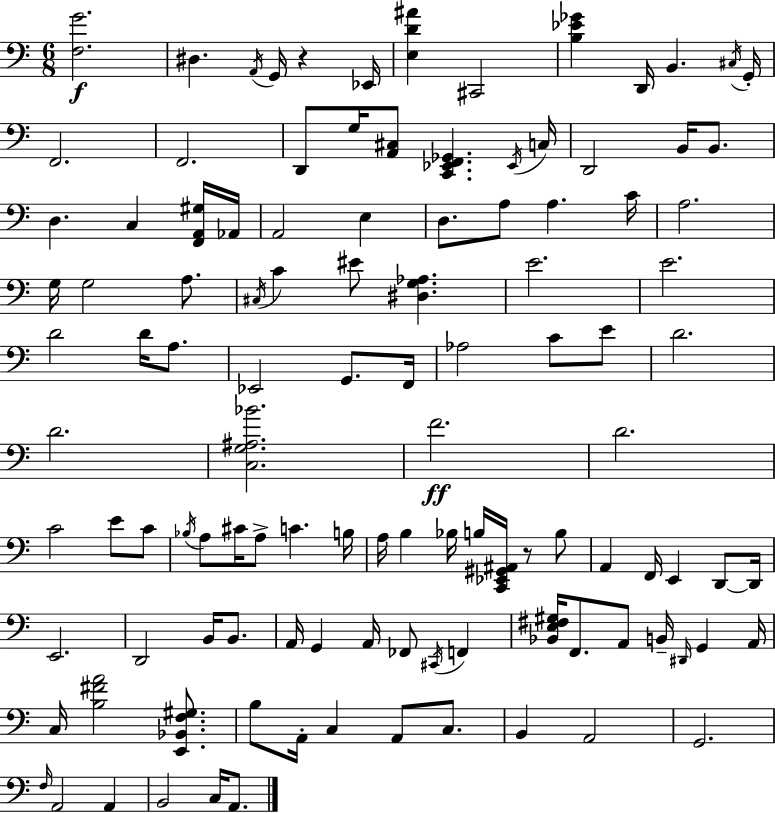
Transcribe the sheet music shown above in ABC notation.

X:1
T:
M:6/8
L:1/8
K:Am clef=bass
!f![F,G]6 | ^D,3 {/A,,/2} G,,/2 z2 _E,,/2 | [E,D^A]2 ^C,,4 | [B,_E_G]2 D,,/2 B,,3 {/^C,/2} .=G,,/2 |
F,,6 | F,,6 | D,, G,/2 [A,,^C,] [=C,,_E,,F,,_G,,]3 {/_E,,/2} =C,/2 | D,,4 B,,/2 B,,3/2 |
D,3 C,2 [F,,A,,^G,]/2 _A,,/2 | A,,4 E,2 | D,3/2 A, A,3 C/2 | A,6 |
G,/2 G,4 A,3/2 | {/^C,/2} =C2 ^E [^D,G,_A,]3 | E6 | E6 |
D4 D/2 A,3/2 | _E,,4 G,,3/2 F,,/2 | _A,4 C E | D6 |
D6 | [C,G,^A,_B]6 | !ff!F6 | D6 |
C4 E C | {/_B,/2} A, ^C/2 !accent!A, =C3 =B,/2 | A,/2 B,2 _B,/2 =B,/2 [C,,_E,,^G,,^A,,]/2 z =B, | A,,2 F,,/2 E,,2 D,,- D,,/2 |
E,,6 | D,,4 B,,/2 B,,3/2 | A,,/2 G,,2 A,,/2 _F,, {/^C,,/2} =F,,2 | [_B,,E,^F,^G,]/2 =F,,3/2 A,, !tenuto!=B,,/2 {^D,,/2} =G,,2 A,,/2 |
C,/2 [B,^FA]4 [E,,_B,,=F,^G,]3/2 | B, .A,,/2 C,2 A,, C,3/2 | B,,2 A,,4 | G,,6 |
{F,/2} A,,4 A,,2 | B,,4 C,/2 A,,3/2 |]